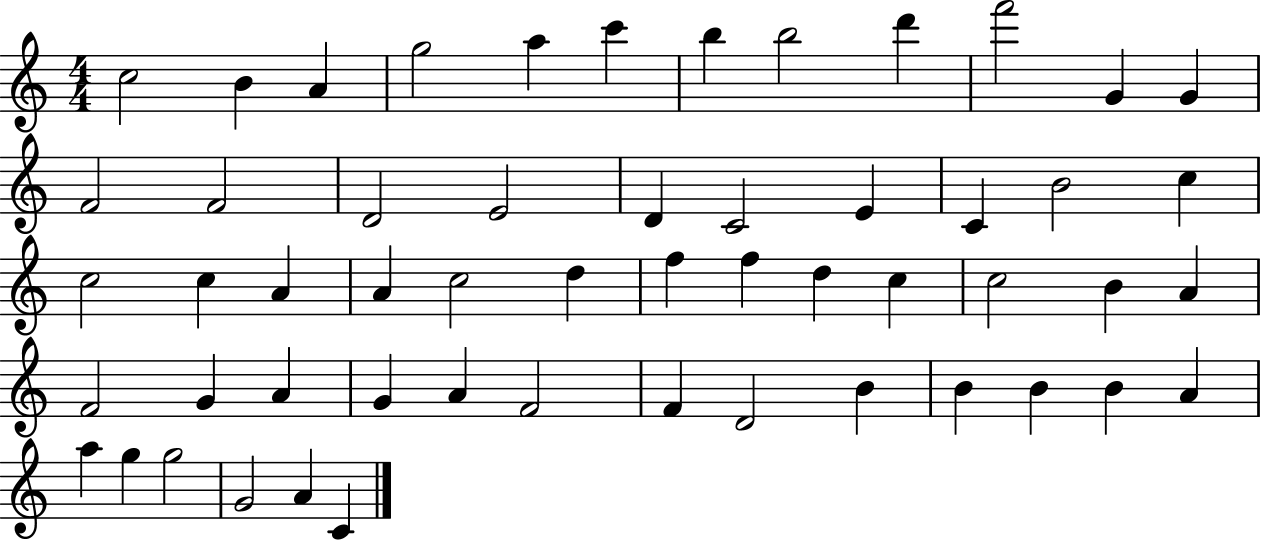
{
  \clef treble
  \numericTimeSignature
  \time 4/4
  \key c \major
  c''2 b'4 a'4 | g''2 a''4 c'''4 | b''4 b''2 d'''4 | f'''2 g'4 g'4 | \break f'2 f'2 | d'2 e'2 | d'4 c'2 e'4 | c'4 b'2 c''4 | \break c''2 c''4 a'4 | a'4 c''2 d''4 | f''4 f''4 d''4 c''4 | c''2 b'4 a'4 | \break f'2 g'4 a'4 | g'4 a'4 f'2 | f'4 d'2 b'4 | b'4 b'4 b'4 a'4 | \break a''4 g''4 g''2 | g'2 a'4 c'4 | \bar "|."
}